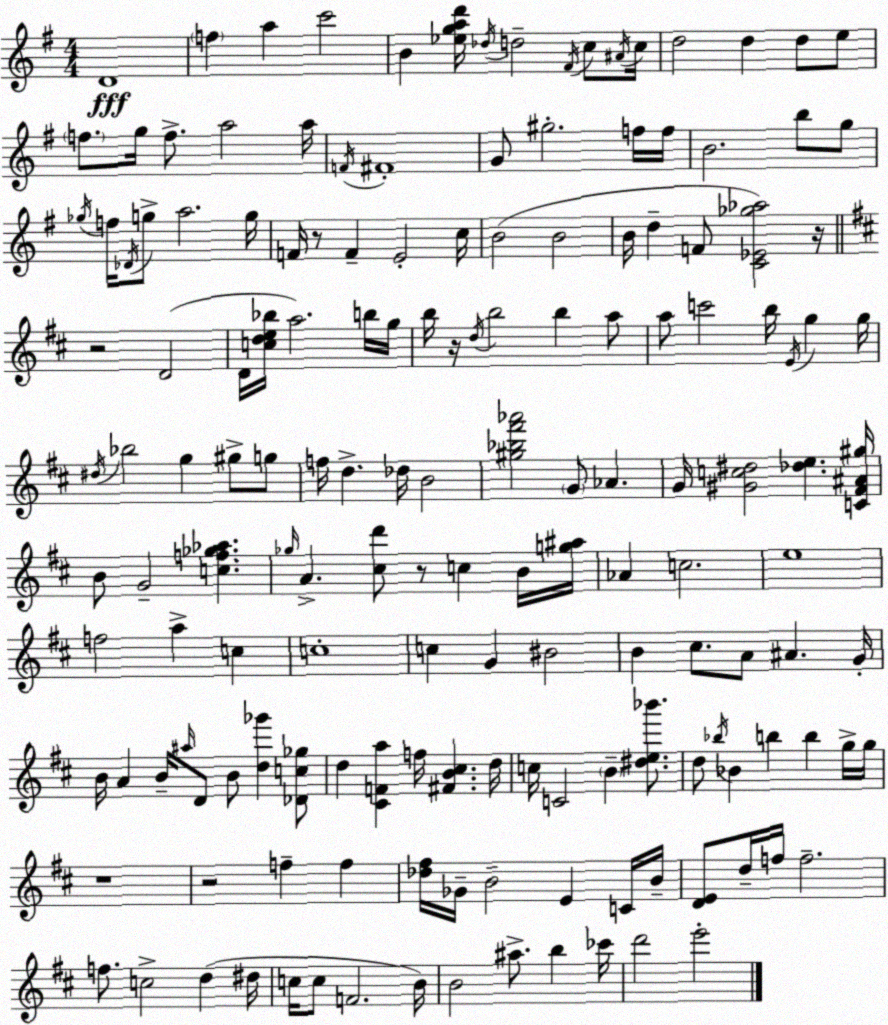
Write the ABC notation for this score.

X:1
T:
M:4/4
L:1/8
K:Em
!fff!D8 | =f2 a2 c'4 | B2 [_egad']/2 {/_d/2} !tenuto!=d4 {/F/2} c {/^A/2} c/2 | d4 d2 d e |
=f3/2 g/2 !accent!=f3/2 a4 a/2 | {/=F/2} .^F8 | G .^g6 =f/2 =f/2 | B6 b g |
{/_g/2} =f/2 {/_D/2} !accent!=g a6 =g/2 | =F/2 z !tenuto!=F2 .E4 c/2 | (B4 B4 | B/2 !tenuto!d2 =F [C_E_g_a]4) z/2 ||
K:D
z4 (D4 | D/2 [=cde_b]/2 a6) =b/2 g/2 | b/2 z/2 {/d/2} b4 b2 a | a =c'4 b/2 {/E/2} g2 g/2 |
{/^d/2} _b4 g2 !accent!^g =g | =f/2 !accent!d3 _d/2 B4 | [^g_bf'_a']4 =G _A3 | G/2 [^G=c^d]4 [_de]3 [=CF^A^g]/2 |
B !tenuto!G4 [=c=f_g_a]3 | {_g/2} !accent!A3 [cd'] z =c2 B/2 [=g^a]/2 | _A2 =c6 | e8 |
=f4 !accent!a2 =c2 | .=c8 | =c2 G2 ^B4 | B2 c3/2 A ^A3 .G/2 |
B/2 A2 !tenuto!B/2 {^a/2} D B [d_g']2 [_D=c_g] | d2 [C=Fa]2 =f/2 [^FBc]3 d/2 | =c/2 =C4 !tenuto!B2 [^de_b']3/2 | d {/_b/2} _B2 =b2 =b2 !accent!g/2 g/2 |
z8 | z4 !tenuto!=f2 =f2 | [_df]/2 !tenuto!_G/2 !tenuto!B4 E2 =C/2 !tenuto!B/2 | [DE] !tenuto!d/2 =f/2 !tenuto!=f6 |
=f3/2 !accent!=c4 (d2 ^d/2 | =c/2 =c =F6 B/2) | B4 !accent!^a3/2 b2 _c'/2 | d'4 .e'4 |]